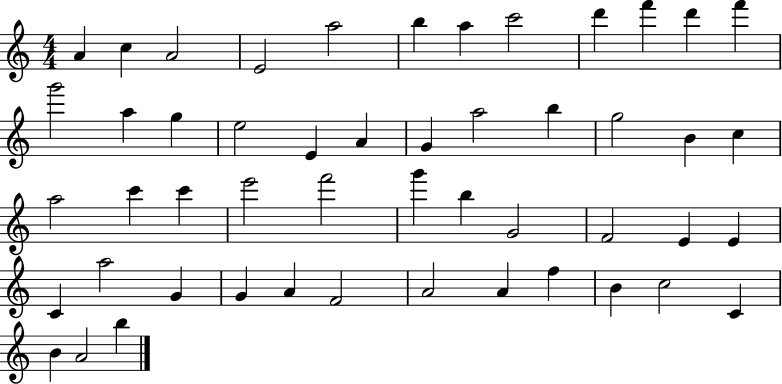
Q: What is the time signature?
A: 4/4